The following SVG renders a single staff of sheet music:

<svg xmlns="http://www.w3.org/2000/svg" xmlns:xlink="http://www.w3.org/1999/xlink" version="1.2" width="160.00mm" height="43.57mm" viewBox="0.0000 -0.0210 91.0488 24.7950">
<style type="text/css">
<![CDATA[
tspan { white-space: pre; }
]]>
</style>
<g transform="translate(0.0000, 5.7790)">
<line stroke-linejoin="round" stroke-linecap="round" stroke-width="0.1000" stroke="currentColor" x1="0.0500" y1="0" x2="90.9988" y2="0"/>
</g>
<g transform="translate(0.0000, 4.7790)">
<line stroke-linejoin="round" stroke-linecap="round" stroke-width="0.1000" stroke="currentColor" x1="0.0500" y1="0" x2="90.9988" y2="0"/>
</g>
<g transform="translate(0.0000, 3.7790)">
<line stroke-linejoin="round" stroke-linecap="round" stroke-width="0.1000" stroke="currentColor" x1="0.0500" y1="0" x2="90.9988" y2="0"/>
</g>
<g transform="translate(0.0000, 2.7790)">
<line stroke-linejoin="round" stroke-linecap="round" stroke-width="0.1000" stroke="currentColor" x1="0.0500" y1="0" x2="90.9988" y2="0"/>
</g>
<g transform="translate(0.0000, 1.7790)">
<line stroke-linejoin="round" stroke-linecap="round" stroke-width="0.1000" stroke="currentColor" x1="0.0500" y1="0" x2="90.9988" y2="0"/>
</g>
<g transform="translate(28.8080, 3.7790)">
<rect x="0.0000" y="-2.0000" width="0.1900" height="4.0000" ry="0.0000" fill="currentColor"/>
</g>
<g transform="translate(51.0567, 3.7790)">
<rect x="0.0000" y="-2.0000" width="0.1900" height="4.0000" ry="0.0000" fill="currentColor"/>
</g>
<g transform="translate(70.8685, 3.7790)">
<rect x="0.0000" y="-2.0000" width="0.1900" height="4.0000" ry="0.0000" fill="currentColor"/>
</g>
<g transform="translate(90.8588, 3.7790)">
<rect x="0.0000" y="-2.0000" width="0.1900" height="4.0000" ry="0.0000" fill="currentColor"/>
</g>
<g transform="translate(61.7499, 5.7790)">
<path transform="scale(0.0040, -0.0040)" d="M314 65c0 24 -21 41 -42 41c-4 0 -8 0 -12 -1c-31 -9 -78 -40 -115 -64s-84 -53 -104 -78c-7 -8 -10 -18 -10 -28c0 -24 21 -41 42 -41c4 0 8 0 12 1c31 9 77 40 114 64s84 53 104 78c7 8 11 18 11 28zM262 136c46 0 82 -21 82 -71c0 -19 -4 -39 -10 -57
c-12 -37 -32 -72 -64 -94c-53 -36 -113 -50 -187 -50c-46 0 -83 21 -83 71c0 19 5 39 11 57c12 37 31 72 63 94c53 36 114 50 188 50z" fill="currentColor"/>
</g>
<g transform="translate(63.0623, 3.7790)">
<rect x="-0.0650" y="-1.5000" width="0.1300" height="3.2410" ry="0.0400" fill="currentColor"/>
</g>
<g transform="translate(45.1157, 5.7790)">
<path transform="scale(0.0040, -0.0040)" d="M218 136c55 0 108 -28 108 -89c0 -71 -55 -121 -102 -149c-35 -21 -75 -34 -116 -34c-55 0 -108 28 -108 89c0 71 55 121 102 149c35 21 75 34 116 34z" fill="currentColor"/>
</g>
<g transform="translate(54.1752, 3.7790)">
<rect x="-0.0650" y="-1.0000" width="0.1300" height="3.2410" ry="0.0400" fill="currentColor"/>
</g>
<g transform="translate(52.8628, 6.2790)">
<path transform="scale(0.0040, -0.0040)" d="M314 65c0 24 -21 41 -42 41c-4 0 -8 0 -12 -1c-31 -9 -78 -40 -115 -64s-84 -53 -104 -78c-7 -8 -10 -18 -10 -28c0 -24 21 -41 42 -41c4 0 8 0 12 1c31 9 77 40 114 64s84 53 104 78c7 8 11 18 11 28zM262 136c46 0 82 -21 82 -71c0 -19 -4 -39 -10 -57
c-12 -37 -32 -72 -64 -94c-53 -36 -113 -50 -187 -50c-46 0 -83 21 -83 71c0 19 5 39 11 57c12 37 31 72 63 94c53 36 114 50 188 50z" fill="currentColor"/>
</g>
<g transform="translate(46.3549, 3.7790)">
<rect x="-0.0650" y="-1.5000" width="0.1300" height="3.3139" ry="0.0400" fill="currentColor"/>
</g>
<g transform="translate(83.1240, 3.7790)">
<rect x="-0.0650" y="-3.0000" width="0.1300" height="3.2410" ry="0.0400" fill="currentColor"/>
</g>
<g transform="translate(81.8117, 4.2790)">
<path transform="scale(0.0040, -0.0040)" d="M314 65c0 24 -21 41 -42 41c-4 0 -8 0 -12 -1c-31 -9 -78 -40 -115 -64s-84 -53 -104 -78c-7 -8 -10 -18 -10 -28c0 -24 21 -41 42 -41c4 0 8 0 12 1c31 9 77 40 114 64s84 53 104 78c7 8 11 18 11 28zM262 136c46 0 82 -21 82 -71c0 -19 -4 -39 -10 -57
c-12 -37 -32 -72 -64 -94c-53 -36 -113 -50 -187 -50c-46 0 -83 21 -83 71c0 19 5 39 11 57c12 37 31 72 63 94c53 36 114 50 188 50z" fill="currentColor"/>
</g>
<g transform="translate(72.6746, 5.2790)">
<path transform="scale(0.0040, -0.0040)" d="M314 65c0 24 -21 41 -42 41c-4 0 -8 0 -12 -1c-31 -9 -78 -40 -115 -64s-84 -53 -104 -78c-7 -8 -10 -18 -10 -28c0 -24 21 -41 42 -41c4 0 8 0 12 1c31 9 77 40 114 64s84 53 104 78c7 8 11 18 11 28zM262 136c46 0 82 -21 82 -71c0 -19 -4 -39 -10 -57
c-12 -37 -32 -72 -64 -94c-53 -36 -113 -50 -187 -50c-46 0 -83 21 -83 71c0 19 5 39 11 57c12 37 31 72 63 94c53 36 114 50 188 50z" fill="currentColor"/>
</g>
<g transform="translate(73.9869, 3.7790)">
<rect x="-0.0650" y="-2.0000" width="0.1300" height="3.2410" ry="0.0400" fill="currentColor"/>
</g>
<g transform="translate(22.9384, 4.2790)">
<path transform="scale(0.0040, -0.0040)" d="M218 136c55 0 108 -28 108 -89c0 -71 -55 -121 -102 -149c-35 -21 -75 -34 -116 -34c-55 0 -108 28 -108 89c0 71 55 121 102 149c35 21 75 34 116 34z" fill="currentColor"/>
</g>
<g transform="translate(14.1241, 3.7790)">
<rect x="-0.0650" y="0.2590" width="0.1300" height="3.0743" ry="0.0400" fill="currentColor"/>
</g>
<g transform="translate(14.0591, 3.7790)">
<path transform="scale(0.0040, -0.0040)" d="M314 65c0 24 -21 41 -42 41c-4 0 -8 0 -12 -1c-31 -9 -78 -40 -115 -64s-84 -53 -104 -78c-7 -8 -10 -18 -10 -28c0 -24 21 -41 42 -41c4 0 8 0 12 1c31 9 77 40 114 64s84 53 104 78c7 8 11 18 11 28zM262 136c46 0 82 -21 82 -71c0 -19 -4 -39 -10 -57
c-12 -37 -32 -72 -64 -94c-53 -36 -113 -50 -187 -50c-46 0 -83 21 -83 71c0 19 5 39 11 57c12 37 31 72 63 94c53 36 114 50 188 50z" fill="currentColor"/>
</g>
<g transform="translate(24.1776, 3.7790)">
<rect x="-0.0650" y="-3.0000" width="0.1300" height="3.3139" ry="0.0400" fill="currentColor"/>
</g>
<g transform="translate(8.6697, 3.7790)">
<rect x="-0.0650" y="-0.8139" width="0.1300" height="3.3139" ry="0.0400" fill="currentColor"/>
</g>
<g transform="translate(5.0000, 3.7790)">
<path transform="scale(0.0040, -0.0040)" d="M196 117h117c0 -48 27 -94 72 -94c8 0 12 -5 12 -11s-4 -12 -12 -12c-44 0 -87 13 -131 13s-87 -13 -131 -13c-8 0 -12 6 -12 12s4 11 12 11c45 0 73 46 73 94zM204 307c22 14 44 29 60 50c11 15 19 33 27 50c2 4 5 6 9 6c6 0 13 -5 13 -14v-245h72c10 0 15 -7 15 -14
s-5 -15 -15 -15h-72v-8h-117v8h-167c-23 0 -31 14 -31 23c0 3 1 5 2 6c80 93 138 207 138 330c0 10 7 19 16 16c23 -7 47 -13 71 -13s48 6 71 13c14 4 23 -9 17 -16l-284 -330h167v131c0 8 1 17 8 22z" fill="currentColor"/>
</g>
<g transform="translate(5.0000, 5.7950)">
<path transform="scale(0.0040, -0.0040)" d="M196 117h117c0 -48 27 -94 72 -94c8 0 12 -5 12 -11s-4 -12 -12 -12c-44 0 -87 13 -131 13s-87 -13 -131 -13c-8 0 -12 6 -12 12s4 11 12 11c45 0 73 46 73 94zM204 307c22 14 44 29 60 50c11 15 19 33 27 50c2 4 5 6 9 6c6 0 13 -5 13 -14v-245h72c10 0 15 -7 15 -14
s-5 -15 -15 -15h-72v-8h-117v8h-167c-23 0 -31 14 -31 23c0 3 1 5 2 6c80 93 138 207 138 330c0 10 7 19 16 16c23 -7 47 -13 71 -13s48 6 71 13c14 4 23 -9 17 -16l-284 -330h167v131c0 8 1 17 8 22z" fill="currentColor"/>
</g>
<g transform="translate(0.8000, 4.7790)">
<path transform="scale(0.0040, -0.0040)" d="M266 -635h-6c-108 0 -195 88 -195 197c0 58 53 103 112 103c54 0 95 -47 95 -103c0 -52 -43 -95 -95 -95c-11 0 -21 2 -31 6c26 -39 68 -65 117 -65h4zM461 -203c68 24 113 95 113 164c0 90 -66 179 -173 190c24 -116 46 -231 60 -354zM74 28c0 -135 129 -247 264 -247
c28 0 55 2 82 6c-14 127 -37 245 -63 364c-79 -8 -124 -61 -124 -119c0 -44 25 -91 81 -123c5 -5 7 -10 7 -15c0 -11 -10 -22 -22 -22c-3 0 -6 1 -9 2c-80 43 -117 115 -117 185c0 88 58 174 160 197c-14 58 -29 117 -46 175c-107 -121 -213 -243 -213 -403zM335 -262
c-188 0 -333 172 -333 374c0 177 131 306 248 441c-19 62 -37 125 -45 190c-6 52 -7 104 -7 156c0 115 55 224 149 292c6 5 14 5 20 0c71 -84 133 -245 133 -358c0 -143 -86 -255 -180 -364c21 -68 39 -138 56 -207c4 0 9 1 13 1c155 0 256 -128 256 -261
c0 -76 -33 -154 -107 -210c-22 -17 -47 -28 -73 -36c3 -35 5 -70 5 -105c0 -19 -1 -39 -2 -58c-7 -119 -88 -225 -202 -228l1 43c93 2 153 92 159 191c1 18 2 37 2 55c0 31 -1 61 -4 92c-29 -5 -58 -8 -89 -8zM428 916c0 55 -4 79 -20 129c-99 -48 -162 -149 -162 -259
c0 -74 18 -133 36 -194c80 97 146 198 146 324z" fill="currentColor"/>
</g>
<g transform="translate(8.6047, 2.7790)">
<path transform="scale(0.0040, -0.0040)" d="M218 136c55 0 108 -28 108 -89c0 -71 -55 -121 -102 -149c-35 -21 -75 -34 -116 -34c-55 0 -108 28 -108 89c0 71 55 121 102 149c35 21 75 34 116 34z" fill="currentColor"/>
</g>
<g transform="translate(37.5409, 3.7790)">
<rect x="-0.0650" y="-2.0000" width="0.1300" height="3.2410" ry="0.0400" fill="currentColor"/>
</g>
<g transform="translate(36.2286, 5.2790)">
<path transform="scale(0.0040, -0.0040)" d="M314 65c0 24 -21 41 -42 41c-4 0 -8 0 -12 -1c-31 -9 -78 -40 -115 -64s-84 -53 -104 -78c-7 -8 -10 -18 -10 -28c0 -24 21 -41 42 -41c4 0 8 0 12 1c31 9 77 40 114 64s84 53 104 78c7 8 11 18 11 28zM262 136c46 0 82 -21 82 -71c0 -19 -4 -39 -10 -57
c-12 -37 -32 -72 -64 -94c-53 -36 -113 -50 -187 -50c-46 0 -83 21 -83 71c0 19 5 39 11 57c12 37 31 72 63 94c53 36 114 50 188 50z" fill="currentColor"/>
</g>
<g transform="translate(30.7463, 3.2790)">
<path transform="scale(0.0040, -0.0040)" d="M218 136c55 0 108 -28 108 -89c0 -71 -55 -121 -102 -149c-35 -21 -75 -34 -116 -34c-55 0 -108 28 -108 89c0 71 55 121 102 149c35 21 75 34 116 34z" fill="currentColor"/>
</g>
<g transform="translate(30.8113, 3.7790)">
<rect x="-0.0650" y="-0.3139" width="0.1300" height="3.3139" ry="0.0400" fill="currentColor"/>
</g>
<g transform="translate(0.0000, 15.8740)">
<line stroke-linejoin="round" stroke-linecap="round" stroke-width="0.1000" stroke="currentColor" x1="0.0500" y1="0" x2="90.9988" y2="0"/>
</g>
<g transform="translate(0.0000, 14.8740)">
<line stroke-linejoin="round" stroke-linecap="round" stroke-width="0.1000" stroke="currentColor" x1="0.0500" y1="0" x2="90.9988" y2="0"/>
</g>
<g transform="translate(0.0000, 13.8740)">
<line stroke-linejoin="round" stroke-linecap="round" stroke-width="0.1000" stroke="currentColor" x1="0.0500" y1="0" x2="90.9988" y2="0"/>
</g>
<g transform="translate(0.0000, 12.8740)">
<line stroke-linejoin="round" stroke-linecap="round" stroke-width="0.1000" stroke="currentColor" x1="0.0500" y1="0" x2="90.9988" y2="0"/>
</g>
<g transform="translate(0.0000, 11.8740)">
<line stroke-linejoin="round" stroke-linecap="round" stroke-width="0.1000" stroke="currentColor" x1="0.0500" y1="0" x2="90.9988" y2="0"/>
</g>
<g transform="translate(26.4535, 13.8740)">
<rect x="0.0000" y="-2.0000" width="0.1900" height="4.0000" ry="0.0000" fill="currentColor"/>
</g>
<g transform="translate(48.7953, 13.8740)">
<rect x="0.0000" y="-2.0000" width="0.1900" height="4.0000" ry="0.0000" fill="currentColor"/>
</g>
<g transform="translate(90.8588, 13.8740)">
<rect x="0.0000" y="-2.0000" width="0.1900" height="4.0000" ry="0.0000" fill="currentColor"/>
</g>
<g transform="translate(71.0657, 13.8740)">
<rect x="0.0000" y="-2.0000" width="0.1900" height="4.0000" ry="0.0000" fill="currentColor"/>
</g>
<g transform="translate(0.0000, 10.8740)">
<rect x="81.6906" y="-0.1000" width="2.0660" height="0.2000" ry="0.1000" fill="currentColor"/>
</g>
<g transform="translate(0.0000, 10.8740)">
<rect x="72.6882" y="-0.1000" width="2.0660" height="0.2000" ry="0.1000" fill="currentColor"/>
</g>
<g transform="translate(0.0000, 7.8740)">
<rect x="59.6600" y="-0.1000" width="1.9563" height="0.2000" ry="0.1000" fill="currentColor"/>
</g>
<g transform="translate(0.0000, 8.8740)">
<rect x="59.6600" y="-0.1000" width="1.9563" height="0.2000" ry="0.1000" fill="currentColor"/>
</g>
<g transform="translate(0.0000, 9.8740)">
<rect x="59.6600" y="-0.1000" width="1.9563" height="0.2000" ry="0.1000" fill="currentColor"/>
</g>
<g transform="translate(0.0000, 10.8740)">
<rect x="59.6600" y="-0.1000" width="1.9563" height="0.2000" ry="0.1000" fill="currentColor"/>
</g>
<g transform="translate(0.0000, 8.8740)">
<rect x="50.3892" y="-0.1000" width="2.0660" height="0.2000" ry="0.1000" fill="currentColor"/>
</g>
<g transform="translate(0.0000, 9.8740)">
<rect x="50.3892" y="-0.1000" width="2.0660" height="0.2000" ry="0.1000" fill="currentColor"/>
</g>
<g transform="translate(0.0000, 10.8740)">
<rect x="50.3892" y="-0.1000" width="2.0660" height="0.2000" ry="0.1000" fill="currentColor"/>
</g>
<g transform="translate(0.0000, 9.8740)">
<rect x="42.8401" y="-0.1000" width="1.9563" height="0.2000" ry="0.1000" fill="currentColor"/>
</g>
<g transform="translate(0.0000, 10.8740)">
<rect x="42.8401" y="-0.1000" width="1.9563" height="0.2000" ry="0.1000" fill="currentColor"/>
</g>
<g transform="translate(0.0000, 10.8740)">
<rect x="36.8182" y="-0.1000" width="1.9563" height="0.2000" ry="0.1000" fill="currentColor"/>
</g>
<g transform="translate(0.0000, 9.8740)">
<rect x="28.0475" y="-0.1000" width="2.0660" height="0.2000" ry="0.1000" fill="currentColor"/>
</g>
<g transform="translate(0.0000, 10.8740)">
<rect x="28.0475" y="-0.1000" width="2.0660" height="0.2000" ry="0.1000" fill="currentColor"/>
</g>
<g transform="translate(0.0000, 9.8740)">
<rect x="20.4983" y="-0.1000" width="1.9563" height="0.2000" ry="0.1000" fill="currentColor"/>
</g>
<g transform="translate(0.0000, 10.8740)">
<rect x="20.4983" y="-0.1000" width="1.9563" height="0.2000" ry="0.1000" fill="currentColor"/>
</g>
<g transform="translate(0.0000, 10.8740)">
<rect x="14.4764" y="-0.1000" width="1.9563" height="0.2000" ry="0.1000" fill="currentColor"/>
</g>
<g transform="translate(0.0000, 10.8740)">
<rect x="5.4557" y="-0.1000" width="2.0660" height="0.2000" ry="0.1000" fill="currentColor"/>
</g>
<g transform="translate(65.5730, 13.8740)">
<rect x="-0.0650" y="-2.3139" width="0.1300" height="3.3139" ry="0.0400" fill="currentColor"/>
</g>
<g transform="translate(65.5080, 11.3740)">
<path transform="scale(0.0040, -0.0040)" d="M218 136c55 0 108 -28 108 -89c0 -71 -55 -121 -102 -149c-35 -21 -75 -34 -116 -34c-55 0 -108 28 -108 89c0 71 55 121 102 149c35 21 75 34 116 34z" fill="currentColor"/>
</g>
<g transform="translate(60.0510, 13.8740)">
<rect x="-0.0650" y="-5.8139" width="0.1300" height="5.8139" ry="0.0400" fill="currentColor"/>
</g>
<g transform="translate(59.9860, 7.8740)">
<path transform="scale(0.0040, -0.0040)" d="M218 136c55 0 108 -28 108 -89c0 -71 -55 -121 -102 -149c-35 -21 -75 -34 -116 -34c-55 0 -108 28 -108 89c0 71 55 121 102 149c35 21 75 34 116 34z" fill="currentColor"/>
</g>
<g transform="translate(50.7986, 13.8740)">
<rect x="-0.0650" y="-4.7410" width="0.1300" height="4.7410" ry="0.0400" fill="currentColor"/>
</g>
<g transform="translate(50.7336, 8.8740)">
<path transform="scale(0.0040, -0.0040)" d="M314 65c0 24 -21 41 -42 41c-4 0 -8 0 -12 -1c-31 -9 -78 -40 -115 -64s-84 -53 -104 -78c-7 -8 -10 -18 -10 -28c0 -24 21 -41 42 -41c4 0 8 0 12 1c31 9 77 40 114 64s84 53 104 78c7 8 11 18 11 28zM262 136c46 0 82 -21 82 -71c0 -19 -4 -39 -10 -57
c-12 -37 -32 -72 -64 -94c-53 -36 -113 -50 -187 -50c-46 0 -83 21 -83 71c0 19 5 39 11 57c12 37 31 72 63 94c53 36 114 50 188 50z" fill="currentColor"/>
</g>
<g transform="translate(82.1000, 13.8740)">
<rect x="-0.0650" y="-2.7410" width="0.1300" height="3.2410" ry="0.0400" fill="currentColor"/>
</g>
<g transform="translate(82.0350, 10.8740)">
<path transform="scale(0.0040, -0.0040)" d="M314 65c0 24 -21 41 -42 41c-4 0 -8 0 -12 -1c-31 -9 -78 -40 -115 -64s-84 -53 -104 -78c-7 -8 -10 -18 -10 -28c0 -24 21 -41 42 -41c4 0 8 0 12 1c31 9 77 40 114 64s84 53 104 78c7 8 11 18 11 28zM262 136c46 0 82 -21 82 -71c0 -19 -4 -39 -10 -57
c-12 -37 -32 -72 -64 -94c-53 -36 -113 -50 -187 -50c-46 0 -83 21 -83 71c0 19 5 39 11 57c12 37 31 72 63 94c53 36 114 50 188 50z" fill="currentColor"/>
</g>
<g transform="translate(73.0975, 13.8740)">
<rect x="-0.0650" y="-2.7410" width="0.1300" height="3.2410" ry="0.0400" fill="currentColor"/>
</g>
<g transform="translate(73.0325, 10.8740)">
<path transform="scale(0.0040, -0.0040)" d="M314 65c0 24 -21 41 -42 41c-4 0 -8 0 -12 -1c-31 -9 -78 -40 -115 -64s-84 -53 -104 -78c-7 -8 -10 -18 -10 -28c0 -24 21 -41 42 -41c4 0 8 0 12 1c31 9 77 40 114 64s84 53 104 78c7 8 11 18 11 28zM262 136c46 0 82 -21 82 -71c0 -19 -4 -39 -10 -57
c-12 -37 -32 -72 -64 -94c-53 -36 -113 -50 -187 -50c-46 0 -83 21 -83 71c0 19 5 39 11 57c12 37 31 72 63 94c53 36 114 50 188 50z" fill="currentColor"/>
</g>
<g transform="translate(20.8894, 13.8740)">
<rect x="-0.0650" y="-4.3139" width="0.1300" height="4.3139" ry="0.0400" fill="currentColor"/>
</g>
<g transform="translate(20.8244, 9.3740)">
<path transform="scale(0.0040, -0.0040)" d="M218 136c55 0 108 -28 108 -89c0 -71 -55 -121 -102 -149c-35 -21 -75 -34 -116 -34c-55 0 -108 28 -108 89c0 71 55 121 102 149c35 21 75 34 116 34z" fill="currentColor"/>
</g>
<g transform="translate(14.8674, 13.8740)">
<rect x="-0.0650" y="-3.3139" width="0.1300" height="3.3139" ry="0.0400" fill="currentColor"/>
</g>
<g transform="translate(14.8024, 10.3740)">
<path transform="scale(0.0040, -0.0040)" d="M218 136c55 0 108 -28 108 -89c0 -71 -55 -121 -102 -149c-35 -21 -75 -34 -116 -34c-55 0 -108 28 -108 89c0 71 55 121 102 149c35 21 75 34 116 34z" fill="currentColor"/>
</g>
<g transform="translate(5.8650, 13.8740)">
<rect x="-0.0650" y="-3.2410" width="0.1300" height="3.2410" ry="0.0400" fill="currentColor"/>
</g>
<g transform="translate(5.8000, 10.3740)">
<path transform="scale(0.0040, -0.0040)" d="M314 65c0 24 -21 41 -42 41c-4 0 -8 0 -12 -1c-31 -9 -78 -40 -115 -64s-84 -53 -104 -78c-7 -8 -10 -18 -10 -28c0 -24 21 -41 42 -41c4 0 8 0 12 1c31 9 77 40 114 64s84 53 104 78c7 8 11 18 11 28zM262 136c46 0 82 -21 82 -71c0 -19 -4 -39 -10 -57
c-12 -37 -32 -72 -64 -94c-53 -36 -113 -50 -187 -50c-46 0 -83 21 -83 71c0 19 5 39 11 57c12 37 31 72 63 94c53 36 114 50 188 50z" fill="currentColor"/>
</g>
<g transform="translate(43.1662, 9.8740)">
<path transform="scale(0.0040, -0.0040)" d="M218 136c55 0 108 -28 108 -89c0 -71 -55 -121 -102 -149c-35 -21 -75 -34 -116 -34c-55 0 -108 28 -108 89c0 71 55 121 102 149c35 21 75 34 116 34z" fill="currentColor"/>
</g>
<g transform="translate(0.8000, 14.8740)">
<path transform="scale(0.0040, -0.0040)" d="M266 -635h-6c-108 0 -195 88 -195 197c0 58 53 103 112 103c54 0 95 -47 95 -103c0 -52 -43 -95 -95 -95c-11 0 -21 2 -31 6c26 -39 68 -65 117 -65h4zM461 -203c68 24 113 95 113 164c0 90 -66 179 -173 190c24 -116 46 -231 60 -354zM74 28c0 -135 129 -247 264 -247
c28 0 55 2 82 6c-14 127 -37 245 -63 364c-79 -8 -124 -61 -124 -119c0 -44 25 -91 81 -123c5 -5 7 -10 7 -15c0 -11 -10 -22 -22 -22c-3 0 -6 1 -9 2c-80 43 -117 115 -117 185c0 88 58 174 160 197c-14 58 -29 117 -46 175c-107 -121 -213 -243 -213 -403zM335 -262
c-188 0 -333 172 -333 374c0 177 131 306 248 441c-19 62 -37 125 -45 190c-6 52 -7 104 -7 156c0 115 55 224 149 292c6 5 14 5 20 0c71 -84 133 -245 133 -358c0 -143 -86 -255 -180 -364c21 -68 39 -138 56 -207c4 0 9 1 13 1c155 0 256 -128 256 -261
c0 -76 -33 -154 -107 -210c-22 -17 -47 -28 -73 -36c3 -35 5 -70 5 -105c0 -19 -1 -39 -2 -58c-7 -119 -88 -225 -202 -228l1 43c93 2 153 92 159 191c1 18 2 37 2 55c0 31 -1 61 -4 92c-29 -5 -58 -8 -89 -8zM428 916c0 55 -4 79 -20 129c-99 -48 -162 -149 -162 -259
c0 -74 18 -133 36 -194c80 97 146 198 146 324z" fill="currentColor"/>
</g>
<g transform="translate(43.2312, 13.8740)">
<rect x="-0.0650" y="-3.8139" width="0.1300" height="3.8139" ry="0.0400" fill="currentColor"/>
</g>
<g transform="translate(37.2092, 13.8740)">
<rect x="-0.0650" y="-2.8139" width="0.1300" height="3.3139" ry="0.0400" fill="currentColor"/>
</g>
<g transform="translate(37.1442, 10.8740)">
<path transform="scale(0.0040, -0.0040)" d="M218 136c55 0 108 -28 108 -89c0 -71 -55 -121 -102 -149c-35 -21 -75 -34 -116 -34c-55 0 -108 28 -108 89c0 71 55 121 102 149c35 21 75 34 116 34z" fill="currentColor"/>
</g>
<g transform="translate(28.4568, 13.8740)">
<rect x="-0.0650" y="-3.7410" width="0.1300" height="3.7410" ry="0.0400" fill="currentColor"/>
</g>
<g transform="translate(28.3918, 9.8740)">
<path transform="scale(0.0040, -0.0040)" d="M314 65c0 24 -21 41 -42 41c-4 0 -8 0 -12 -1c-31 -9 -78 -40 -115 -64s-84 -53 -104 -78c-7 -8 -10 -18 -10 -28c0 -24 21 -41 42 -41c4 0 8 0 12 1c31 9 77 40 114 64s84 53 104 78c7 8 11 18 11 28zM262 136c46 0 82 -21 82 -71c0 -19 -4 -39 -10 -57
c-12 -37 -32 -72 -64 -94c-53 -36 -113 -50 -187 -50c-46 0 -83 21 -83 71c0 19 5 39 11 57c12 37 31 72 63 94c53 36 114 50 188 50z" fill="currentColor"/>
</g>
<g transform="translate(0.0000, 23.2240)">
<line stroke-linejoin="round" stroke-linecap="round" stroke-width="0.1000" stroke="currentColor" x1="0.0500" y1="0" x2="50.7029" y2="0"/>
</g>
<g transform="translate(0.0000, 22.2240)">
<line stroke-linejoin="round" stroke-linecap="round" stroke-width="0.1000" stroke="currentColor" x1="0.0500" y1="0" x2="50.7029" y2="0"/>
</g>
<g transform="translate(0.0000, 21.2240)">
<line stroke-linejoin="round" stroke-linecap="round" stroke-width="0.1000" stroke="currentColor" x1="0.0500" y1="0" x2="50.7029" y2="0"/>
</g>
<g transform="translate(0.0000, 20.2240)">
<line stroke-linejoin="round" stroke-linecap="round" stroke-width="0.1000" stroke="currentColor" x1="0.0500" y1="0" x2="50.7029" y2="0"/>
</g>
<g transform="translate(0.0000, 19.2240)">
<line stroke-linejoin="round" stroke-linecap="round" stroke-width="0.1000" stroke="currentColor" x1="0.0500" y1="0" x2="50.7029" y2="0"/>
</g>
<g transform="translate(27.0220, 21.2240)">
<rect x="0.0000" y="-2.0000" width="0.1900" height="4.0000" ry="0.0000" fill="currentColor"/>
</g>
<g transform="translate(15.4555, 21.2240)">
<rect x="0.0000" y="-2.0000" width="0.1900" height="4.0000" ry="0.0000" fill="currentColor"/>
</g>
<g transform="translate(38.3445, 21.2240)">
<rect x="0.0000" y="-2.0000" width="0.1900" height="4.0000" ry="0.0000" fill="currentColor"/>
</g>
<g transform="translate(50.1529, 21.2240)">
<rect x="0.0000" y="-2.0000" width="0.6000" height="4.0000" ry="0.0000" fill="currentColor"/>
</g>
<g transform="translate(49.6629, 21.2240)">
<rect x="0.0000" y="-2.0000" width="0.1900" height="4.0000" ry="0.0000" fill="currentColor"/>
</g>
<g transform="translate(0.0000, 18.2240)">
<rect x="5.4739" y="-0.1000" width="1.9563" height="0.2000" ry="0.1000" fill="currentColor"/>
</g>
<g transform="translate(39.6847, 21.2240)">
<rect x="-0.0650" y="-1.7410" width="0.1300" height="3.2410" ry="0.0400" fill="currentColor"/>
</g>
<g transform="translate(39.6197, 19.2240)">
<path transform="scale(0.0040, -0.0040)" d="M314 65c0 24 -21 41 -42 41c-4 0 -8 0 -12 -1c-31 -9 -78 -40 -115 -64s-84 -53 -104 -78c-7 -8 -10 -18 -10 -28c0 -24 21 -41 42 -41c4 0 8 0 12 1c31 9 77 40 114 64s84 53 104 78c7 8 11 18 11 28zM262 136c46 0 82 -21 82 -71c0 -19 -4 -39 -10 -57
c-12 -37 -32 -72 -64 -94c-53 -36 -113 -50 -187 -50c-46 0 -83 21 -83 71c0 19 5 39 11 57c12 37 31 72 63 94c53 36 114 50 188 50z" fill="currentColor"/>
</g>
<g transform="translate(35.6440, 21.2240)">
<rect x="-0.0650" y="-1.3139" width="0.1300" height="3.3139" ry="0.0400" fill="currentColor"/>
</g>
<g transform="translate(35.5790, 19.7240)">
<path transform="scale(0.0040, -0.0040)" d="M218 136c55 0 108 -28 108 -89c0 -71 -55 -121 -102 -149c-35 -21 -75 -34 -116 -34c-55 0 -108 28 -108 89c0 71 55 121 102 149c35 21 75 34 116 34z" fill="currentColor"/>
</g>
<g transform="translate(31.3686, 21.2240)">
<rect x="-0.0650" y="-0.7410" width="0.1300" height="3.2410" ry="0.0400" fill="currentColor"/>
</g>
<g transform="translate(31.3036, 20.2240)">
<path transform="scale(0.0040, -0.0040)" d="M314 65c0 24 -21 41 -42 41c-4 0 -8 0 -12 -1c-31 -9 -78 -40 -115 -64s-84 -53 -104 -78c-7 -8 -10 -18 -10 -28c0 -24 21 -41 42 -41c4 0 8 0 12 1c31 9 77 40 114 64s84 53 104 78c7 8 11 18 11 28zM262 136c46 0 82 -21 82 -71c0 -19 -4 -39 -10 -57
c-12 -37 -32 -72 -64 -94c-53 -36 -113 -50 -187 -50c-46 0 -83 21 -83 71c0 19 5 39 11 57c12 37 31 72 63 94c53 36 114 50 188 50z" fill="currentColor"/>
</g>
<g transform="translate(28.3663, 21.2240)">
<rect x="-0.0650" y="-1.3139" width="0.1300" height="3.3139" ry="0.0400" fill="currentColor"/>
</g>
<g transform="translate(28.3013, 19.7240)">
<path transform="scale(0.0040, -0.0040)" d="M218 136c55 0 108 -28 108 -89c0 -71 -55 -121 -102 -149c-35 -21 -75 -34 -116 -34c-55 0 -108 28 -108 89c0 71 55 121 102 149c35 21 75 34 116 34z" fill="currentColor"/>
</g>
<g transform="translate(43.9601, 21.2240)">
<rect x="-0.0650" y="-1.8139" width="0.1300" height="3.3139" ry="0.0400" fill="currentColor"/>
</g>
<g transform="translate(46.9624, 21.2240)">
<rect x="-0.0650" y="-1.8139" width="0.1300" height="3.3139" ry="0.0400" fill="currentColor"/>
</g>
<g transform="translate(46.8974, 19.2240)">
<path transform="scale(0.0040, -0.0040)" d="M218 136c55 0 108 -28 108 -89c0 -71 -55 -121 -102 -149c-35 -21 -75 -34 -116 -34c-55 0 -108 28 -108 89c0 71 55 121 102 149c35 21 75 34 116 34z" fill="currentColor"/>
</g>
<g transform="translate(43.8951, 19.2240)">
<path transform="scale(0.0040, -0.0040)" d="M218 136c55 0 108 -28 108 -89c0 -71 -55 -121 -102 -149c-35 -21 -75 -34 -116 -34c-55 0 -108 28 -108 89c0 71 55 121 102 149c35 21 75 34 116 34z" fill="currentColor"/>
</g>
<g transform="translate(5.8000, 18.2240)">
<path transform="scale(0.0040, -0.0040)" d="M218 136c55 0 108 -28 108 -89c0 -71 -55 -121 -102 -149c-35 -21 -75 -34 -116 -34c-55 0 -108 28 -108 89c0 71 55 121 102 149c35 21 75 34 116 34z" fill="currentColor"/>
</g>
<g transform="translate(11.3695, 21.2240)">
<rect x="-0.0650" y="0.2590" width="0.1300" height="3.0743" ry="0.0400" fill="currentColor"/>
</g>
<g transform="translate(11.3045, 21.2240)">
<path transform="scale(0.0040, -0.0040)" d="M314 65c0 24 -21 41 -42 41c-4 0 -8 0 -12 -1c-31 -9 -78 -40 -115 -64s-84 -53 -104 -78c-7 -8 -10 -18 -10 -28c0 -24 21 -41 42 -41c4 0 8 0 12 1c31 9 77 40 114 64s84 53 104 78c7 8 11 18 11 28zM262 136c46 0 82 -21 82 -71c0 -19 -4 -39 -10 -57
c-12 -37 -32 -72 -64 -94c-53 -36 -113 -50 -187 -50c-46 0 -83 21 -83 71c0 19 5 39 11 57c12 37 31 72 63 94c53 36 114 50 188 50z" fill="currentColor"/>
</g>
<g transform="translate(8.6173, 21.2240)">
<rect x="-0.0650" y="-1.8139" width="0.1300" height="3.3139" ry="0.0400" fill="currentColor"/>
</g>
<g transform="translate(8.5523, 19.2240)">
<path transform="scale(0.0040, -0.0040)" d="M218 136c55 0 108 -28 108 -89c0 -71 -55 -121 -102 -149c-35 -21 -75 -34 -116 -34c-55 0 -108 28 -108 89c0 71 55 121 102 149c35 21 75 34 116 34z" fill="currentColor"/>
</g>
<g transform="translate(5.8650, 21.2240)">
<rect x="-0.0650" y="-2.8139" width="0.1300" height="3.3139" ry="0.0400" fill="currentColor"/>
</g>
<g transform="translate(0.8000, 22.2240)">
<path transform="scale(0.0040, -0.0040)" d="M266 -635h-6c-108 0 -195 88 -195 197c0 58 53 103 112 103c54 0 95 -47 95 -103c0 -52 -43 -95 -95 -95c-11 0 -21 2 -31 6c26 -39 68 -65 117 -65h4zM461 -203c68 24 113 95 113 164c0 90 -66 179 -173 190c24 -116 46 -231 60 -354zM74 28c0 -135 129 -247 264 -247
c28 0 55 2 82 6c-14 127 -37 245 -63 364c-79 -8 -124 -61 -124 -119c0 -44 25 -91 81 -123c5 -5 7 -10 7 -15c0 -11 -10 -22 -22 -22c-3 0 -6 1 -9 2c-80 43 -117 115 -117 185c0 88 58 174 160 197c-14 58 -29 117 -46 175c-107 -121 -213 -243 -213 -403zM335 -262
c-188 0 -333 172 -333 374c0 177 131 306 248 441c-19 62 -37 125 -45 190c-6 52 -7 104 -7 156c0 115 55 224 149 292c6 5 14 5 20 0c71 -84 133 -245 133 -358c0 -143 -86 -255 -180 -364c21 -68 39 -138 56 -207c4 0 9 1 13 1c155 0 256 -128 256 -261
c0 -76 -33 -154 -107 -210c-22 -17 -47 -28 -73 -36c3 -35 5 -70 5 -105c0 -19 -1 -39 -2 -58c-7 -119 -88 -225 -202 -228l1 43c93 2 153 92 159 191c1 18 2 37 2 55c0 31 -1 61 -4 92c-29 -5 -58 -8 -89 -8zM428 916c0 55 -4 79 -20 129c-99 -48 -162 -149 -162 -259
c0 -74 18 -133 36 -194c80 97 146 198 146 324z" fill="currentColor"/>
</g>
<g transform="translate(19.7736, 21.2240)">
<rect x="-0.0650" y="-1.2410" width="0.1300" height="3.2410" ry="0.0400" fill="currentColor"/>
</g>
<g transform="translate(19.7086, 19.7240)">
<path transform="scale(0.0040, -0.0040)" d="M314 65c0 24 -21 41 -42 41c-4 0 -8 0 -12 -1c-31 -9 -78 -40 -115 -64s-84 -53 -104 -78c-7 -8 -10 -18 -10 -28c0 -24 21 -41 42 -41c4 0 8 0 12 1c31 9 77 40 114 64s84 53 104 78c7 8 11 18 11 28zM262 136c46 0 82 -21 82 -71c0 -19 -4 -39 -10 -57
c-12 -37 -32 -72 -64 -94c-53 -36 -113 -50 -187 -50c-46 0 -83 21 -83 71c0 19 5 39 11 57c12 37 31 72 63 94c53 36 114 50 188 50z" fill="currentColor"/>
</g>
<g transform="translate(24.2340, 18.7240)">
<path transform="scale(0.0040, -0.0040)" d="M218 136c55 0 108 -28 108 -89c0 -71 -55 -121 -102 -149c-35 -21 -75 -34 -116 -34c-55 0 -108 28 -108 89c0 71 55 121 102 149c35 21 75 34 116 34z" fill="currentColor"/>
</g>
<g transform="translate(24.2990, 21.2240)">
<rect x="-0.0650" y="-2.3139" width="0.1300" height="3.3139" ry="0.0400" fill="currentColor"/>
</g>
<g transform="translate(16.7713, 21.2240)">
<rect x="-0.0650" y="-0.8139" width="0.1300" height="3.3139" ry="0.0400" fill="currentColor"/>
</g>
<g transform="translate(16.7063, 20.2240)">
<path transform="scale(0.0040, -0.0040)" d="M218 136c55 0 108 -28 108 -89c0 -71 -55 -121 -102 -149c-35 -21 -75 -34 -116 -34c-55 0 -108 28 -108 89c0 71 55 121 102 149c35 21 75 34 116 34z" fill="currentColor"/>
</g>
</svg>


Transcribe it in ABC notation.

X:1
T:
M:4/4
L:1/8
K:C
d2 B4 A2 | c2 F4 E2 | D4 E4 | F4 A4 |
b4 b2 d'2 | c'4 a2 c'2 | e'4 g'2 g2 | a4 a4 |
a2 f2 B4 | d2 e4 g2 | e2 d4 e2 | f4 f2 f2 |]